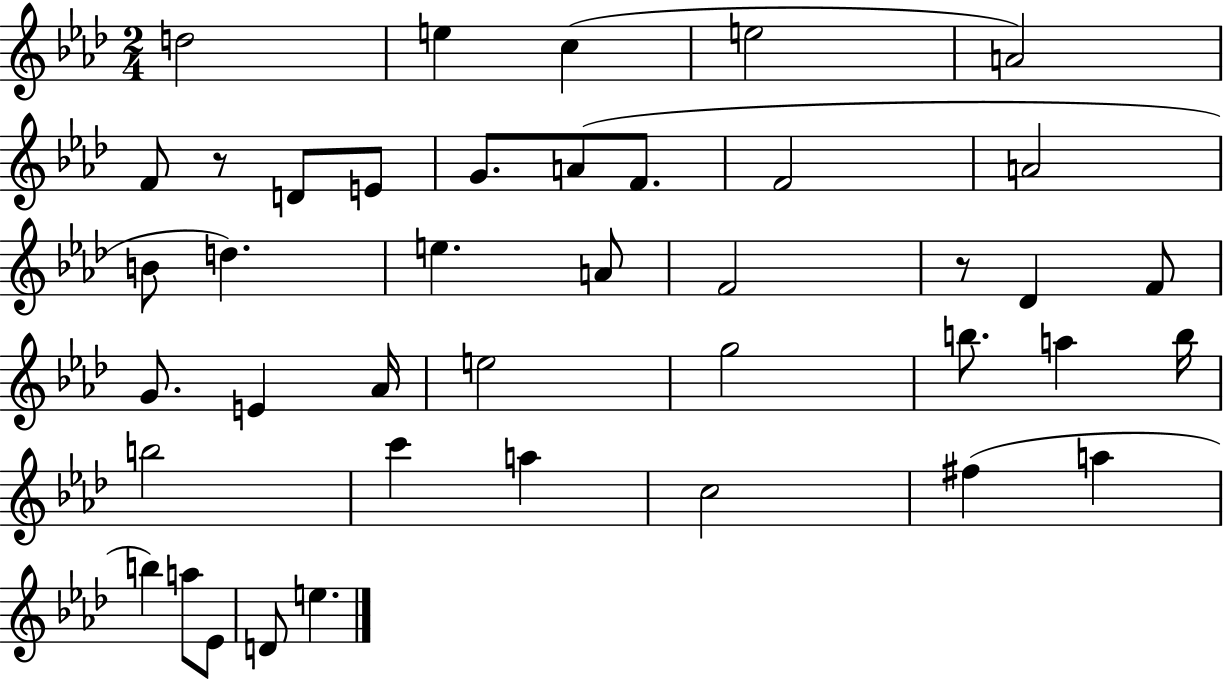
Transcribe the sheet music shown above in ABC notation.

X:1
T:
M:2/4
L:1/8
K:Ab
=d4 | =e2 (c2 | =e4 | =A4) |
F z =D =E | G3/2 (=A F3/2 | F4 | =A4 |
=B =d3) | =e3 =A | F4 | z D2 F |
G3/2 =E2 A/2 | =e4 | g4 | =b3/2 =a2 =b/2 |
=b4 | c'2 =a2 | c4 | (^f2 =a2 |
=b2) =a E | =D =e3 |]